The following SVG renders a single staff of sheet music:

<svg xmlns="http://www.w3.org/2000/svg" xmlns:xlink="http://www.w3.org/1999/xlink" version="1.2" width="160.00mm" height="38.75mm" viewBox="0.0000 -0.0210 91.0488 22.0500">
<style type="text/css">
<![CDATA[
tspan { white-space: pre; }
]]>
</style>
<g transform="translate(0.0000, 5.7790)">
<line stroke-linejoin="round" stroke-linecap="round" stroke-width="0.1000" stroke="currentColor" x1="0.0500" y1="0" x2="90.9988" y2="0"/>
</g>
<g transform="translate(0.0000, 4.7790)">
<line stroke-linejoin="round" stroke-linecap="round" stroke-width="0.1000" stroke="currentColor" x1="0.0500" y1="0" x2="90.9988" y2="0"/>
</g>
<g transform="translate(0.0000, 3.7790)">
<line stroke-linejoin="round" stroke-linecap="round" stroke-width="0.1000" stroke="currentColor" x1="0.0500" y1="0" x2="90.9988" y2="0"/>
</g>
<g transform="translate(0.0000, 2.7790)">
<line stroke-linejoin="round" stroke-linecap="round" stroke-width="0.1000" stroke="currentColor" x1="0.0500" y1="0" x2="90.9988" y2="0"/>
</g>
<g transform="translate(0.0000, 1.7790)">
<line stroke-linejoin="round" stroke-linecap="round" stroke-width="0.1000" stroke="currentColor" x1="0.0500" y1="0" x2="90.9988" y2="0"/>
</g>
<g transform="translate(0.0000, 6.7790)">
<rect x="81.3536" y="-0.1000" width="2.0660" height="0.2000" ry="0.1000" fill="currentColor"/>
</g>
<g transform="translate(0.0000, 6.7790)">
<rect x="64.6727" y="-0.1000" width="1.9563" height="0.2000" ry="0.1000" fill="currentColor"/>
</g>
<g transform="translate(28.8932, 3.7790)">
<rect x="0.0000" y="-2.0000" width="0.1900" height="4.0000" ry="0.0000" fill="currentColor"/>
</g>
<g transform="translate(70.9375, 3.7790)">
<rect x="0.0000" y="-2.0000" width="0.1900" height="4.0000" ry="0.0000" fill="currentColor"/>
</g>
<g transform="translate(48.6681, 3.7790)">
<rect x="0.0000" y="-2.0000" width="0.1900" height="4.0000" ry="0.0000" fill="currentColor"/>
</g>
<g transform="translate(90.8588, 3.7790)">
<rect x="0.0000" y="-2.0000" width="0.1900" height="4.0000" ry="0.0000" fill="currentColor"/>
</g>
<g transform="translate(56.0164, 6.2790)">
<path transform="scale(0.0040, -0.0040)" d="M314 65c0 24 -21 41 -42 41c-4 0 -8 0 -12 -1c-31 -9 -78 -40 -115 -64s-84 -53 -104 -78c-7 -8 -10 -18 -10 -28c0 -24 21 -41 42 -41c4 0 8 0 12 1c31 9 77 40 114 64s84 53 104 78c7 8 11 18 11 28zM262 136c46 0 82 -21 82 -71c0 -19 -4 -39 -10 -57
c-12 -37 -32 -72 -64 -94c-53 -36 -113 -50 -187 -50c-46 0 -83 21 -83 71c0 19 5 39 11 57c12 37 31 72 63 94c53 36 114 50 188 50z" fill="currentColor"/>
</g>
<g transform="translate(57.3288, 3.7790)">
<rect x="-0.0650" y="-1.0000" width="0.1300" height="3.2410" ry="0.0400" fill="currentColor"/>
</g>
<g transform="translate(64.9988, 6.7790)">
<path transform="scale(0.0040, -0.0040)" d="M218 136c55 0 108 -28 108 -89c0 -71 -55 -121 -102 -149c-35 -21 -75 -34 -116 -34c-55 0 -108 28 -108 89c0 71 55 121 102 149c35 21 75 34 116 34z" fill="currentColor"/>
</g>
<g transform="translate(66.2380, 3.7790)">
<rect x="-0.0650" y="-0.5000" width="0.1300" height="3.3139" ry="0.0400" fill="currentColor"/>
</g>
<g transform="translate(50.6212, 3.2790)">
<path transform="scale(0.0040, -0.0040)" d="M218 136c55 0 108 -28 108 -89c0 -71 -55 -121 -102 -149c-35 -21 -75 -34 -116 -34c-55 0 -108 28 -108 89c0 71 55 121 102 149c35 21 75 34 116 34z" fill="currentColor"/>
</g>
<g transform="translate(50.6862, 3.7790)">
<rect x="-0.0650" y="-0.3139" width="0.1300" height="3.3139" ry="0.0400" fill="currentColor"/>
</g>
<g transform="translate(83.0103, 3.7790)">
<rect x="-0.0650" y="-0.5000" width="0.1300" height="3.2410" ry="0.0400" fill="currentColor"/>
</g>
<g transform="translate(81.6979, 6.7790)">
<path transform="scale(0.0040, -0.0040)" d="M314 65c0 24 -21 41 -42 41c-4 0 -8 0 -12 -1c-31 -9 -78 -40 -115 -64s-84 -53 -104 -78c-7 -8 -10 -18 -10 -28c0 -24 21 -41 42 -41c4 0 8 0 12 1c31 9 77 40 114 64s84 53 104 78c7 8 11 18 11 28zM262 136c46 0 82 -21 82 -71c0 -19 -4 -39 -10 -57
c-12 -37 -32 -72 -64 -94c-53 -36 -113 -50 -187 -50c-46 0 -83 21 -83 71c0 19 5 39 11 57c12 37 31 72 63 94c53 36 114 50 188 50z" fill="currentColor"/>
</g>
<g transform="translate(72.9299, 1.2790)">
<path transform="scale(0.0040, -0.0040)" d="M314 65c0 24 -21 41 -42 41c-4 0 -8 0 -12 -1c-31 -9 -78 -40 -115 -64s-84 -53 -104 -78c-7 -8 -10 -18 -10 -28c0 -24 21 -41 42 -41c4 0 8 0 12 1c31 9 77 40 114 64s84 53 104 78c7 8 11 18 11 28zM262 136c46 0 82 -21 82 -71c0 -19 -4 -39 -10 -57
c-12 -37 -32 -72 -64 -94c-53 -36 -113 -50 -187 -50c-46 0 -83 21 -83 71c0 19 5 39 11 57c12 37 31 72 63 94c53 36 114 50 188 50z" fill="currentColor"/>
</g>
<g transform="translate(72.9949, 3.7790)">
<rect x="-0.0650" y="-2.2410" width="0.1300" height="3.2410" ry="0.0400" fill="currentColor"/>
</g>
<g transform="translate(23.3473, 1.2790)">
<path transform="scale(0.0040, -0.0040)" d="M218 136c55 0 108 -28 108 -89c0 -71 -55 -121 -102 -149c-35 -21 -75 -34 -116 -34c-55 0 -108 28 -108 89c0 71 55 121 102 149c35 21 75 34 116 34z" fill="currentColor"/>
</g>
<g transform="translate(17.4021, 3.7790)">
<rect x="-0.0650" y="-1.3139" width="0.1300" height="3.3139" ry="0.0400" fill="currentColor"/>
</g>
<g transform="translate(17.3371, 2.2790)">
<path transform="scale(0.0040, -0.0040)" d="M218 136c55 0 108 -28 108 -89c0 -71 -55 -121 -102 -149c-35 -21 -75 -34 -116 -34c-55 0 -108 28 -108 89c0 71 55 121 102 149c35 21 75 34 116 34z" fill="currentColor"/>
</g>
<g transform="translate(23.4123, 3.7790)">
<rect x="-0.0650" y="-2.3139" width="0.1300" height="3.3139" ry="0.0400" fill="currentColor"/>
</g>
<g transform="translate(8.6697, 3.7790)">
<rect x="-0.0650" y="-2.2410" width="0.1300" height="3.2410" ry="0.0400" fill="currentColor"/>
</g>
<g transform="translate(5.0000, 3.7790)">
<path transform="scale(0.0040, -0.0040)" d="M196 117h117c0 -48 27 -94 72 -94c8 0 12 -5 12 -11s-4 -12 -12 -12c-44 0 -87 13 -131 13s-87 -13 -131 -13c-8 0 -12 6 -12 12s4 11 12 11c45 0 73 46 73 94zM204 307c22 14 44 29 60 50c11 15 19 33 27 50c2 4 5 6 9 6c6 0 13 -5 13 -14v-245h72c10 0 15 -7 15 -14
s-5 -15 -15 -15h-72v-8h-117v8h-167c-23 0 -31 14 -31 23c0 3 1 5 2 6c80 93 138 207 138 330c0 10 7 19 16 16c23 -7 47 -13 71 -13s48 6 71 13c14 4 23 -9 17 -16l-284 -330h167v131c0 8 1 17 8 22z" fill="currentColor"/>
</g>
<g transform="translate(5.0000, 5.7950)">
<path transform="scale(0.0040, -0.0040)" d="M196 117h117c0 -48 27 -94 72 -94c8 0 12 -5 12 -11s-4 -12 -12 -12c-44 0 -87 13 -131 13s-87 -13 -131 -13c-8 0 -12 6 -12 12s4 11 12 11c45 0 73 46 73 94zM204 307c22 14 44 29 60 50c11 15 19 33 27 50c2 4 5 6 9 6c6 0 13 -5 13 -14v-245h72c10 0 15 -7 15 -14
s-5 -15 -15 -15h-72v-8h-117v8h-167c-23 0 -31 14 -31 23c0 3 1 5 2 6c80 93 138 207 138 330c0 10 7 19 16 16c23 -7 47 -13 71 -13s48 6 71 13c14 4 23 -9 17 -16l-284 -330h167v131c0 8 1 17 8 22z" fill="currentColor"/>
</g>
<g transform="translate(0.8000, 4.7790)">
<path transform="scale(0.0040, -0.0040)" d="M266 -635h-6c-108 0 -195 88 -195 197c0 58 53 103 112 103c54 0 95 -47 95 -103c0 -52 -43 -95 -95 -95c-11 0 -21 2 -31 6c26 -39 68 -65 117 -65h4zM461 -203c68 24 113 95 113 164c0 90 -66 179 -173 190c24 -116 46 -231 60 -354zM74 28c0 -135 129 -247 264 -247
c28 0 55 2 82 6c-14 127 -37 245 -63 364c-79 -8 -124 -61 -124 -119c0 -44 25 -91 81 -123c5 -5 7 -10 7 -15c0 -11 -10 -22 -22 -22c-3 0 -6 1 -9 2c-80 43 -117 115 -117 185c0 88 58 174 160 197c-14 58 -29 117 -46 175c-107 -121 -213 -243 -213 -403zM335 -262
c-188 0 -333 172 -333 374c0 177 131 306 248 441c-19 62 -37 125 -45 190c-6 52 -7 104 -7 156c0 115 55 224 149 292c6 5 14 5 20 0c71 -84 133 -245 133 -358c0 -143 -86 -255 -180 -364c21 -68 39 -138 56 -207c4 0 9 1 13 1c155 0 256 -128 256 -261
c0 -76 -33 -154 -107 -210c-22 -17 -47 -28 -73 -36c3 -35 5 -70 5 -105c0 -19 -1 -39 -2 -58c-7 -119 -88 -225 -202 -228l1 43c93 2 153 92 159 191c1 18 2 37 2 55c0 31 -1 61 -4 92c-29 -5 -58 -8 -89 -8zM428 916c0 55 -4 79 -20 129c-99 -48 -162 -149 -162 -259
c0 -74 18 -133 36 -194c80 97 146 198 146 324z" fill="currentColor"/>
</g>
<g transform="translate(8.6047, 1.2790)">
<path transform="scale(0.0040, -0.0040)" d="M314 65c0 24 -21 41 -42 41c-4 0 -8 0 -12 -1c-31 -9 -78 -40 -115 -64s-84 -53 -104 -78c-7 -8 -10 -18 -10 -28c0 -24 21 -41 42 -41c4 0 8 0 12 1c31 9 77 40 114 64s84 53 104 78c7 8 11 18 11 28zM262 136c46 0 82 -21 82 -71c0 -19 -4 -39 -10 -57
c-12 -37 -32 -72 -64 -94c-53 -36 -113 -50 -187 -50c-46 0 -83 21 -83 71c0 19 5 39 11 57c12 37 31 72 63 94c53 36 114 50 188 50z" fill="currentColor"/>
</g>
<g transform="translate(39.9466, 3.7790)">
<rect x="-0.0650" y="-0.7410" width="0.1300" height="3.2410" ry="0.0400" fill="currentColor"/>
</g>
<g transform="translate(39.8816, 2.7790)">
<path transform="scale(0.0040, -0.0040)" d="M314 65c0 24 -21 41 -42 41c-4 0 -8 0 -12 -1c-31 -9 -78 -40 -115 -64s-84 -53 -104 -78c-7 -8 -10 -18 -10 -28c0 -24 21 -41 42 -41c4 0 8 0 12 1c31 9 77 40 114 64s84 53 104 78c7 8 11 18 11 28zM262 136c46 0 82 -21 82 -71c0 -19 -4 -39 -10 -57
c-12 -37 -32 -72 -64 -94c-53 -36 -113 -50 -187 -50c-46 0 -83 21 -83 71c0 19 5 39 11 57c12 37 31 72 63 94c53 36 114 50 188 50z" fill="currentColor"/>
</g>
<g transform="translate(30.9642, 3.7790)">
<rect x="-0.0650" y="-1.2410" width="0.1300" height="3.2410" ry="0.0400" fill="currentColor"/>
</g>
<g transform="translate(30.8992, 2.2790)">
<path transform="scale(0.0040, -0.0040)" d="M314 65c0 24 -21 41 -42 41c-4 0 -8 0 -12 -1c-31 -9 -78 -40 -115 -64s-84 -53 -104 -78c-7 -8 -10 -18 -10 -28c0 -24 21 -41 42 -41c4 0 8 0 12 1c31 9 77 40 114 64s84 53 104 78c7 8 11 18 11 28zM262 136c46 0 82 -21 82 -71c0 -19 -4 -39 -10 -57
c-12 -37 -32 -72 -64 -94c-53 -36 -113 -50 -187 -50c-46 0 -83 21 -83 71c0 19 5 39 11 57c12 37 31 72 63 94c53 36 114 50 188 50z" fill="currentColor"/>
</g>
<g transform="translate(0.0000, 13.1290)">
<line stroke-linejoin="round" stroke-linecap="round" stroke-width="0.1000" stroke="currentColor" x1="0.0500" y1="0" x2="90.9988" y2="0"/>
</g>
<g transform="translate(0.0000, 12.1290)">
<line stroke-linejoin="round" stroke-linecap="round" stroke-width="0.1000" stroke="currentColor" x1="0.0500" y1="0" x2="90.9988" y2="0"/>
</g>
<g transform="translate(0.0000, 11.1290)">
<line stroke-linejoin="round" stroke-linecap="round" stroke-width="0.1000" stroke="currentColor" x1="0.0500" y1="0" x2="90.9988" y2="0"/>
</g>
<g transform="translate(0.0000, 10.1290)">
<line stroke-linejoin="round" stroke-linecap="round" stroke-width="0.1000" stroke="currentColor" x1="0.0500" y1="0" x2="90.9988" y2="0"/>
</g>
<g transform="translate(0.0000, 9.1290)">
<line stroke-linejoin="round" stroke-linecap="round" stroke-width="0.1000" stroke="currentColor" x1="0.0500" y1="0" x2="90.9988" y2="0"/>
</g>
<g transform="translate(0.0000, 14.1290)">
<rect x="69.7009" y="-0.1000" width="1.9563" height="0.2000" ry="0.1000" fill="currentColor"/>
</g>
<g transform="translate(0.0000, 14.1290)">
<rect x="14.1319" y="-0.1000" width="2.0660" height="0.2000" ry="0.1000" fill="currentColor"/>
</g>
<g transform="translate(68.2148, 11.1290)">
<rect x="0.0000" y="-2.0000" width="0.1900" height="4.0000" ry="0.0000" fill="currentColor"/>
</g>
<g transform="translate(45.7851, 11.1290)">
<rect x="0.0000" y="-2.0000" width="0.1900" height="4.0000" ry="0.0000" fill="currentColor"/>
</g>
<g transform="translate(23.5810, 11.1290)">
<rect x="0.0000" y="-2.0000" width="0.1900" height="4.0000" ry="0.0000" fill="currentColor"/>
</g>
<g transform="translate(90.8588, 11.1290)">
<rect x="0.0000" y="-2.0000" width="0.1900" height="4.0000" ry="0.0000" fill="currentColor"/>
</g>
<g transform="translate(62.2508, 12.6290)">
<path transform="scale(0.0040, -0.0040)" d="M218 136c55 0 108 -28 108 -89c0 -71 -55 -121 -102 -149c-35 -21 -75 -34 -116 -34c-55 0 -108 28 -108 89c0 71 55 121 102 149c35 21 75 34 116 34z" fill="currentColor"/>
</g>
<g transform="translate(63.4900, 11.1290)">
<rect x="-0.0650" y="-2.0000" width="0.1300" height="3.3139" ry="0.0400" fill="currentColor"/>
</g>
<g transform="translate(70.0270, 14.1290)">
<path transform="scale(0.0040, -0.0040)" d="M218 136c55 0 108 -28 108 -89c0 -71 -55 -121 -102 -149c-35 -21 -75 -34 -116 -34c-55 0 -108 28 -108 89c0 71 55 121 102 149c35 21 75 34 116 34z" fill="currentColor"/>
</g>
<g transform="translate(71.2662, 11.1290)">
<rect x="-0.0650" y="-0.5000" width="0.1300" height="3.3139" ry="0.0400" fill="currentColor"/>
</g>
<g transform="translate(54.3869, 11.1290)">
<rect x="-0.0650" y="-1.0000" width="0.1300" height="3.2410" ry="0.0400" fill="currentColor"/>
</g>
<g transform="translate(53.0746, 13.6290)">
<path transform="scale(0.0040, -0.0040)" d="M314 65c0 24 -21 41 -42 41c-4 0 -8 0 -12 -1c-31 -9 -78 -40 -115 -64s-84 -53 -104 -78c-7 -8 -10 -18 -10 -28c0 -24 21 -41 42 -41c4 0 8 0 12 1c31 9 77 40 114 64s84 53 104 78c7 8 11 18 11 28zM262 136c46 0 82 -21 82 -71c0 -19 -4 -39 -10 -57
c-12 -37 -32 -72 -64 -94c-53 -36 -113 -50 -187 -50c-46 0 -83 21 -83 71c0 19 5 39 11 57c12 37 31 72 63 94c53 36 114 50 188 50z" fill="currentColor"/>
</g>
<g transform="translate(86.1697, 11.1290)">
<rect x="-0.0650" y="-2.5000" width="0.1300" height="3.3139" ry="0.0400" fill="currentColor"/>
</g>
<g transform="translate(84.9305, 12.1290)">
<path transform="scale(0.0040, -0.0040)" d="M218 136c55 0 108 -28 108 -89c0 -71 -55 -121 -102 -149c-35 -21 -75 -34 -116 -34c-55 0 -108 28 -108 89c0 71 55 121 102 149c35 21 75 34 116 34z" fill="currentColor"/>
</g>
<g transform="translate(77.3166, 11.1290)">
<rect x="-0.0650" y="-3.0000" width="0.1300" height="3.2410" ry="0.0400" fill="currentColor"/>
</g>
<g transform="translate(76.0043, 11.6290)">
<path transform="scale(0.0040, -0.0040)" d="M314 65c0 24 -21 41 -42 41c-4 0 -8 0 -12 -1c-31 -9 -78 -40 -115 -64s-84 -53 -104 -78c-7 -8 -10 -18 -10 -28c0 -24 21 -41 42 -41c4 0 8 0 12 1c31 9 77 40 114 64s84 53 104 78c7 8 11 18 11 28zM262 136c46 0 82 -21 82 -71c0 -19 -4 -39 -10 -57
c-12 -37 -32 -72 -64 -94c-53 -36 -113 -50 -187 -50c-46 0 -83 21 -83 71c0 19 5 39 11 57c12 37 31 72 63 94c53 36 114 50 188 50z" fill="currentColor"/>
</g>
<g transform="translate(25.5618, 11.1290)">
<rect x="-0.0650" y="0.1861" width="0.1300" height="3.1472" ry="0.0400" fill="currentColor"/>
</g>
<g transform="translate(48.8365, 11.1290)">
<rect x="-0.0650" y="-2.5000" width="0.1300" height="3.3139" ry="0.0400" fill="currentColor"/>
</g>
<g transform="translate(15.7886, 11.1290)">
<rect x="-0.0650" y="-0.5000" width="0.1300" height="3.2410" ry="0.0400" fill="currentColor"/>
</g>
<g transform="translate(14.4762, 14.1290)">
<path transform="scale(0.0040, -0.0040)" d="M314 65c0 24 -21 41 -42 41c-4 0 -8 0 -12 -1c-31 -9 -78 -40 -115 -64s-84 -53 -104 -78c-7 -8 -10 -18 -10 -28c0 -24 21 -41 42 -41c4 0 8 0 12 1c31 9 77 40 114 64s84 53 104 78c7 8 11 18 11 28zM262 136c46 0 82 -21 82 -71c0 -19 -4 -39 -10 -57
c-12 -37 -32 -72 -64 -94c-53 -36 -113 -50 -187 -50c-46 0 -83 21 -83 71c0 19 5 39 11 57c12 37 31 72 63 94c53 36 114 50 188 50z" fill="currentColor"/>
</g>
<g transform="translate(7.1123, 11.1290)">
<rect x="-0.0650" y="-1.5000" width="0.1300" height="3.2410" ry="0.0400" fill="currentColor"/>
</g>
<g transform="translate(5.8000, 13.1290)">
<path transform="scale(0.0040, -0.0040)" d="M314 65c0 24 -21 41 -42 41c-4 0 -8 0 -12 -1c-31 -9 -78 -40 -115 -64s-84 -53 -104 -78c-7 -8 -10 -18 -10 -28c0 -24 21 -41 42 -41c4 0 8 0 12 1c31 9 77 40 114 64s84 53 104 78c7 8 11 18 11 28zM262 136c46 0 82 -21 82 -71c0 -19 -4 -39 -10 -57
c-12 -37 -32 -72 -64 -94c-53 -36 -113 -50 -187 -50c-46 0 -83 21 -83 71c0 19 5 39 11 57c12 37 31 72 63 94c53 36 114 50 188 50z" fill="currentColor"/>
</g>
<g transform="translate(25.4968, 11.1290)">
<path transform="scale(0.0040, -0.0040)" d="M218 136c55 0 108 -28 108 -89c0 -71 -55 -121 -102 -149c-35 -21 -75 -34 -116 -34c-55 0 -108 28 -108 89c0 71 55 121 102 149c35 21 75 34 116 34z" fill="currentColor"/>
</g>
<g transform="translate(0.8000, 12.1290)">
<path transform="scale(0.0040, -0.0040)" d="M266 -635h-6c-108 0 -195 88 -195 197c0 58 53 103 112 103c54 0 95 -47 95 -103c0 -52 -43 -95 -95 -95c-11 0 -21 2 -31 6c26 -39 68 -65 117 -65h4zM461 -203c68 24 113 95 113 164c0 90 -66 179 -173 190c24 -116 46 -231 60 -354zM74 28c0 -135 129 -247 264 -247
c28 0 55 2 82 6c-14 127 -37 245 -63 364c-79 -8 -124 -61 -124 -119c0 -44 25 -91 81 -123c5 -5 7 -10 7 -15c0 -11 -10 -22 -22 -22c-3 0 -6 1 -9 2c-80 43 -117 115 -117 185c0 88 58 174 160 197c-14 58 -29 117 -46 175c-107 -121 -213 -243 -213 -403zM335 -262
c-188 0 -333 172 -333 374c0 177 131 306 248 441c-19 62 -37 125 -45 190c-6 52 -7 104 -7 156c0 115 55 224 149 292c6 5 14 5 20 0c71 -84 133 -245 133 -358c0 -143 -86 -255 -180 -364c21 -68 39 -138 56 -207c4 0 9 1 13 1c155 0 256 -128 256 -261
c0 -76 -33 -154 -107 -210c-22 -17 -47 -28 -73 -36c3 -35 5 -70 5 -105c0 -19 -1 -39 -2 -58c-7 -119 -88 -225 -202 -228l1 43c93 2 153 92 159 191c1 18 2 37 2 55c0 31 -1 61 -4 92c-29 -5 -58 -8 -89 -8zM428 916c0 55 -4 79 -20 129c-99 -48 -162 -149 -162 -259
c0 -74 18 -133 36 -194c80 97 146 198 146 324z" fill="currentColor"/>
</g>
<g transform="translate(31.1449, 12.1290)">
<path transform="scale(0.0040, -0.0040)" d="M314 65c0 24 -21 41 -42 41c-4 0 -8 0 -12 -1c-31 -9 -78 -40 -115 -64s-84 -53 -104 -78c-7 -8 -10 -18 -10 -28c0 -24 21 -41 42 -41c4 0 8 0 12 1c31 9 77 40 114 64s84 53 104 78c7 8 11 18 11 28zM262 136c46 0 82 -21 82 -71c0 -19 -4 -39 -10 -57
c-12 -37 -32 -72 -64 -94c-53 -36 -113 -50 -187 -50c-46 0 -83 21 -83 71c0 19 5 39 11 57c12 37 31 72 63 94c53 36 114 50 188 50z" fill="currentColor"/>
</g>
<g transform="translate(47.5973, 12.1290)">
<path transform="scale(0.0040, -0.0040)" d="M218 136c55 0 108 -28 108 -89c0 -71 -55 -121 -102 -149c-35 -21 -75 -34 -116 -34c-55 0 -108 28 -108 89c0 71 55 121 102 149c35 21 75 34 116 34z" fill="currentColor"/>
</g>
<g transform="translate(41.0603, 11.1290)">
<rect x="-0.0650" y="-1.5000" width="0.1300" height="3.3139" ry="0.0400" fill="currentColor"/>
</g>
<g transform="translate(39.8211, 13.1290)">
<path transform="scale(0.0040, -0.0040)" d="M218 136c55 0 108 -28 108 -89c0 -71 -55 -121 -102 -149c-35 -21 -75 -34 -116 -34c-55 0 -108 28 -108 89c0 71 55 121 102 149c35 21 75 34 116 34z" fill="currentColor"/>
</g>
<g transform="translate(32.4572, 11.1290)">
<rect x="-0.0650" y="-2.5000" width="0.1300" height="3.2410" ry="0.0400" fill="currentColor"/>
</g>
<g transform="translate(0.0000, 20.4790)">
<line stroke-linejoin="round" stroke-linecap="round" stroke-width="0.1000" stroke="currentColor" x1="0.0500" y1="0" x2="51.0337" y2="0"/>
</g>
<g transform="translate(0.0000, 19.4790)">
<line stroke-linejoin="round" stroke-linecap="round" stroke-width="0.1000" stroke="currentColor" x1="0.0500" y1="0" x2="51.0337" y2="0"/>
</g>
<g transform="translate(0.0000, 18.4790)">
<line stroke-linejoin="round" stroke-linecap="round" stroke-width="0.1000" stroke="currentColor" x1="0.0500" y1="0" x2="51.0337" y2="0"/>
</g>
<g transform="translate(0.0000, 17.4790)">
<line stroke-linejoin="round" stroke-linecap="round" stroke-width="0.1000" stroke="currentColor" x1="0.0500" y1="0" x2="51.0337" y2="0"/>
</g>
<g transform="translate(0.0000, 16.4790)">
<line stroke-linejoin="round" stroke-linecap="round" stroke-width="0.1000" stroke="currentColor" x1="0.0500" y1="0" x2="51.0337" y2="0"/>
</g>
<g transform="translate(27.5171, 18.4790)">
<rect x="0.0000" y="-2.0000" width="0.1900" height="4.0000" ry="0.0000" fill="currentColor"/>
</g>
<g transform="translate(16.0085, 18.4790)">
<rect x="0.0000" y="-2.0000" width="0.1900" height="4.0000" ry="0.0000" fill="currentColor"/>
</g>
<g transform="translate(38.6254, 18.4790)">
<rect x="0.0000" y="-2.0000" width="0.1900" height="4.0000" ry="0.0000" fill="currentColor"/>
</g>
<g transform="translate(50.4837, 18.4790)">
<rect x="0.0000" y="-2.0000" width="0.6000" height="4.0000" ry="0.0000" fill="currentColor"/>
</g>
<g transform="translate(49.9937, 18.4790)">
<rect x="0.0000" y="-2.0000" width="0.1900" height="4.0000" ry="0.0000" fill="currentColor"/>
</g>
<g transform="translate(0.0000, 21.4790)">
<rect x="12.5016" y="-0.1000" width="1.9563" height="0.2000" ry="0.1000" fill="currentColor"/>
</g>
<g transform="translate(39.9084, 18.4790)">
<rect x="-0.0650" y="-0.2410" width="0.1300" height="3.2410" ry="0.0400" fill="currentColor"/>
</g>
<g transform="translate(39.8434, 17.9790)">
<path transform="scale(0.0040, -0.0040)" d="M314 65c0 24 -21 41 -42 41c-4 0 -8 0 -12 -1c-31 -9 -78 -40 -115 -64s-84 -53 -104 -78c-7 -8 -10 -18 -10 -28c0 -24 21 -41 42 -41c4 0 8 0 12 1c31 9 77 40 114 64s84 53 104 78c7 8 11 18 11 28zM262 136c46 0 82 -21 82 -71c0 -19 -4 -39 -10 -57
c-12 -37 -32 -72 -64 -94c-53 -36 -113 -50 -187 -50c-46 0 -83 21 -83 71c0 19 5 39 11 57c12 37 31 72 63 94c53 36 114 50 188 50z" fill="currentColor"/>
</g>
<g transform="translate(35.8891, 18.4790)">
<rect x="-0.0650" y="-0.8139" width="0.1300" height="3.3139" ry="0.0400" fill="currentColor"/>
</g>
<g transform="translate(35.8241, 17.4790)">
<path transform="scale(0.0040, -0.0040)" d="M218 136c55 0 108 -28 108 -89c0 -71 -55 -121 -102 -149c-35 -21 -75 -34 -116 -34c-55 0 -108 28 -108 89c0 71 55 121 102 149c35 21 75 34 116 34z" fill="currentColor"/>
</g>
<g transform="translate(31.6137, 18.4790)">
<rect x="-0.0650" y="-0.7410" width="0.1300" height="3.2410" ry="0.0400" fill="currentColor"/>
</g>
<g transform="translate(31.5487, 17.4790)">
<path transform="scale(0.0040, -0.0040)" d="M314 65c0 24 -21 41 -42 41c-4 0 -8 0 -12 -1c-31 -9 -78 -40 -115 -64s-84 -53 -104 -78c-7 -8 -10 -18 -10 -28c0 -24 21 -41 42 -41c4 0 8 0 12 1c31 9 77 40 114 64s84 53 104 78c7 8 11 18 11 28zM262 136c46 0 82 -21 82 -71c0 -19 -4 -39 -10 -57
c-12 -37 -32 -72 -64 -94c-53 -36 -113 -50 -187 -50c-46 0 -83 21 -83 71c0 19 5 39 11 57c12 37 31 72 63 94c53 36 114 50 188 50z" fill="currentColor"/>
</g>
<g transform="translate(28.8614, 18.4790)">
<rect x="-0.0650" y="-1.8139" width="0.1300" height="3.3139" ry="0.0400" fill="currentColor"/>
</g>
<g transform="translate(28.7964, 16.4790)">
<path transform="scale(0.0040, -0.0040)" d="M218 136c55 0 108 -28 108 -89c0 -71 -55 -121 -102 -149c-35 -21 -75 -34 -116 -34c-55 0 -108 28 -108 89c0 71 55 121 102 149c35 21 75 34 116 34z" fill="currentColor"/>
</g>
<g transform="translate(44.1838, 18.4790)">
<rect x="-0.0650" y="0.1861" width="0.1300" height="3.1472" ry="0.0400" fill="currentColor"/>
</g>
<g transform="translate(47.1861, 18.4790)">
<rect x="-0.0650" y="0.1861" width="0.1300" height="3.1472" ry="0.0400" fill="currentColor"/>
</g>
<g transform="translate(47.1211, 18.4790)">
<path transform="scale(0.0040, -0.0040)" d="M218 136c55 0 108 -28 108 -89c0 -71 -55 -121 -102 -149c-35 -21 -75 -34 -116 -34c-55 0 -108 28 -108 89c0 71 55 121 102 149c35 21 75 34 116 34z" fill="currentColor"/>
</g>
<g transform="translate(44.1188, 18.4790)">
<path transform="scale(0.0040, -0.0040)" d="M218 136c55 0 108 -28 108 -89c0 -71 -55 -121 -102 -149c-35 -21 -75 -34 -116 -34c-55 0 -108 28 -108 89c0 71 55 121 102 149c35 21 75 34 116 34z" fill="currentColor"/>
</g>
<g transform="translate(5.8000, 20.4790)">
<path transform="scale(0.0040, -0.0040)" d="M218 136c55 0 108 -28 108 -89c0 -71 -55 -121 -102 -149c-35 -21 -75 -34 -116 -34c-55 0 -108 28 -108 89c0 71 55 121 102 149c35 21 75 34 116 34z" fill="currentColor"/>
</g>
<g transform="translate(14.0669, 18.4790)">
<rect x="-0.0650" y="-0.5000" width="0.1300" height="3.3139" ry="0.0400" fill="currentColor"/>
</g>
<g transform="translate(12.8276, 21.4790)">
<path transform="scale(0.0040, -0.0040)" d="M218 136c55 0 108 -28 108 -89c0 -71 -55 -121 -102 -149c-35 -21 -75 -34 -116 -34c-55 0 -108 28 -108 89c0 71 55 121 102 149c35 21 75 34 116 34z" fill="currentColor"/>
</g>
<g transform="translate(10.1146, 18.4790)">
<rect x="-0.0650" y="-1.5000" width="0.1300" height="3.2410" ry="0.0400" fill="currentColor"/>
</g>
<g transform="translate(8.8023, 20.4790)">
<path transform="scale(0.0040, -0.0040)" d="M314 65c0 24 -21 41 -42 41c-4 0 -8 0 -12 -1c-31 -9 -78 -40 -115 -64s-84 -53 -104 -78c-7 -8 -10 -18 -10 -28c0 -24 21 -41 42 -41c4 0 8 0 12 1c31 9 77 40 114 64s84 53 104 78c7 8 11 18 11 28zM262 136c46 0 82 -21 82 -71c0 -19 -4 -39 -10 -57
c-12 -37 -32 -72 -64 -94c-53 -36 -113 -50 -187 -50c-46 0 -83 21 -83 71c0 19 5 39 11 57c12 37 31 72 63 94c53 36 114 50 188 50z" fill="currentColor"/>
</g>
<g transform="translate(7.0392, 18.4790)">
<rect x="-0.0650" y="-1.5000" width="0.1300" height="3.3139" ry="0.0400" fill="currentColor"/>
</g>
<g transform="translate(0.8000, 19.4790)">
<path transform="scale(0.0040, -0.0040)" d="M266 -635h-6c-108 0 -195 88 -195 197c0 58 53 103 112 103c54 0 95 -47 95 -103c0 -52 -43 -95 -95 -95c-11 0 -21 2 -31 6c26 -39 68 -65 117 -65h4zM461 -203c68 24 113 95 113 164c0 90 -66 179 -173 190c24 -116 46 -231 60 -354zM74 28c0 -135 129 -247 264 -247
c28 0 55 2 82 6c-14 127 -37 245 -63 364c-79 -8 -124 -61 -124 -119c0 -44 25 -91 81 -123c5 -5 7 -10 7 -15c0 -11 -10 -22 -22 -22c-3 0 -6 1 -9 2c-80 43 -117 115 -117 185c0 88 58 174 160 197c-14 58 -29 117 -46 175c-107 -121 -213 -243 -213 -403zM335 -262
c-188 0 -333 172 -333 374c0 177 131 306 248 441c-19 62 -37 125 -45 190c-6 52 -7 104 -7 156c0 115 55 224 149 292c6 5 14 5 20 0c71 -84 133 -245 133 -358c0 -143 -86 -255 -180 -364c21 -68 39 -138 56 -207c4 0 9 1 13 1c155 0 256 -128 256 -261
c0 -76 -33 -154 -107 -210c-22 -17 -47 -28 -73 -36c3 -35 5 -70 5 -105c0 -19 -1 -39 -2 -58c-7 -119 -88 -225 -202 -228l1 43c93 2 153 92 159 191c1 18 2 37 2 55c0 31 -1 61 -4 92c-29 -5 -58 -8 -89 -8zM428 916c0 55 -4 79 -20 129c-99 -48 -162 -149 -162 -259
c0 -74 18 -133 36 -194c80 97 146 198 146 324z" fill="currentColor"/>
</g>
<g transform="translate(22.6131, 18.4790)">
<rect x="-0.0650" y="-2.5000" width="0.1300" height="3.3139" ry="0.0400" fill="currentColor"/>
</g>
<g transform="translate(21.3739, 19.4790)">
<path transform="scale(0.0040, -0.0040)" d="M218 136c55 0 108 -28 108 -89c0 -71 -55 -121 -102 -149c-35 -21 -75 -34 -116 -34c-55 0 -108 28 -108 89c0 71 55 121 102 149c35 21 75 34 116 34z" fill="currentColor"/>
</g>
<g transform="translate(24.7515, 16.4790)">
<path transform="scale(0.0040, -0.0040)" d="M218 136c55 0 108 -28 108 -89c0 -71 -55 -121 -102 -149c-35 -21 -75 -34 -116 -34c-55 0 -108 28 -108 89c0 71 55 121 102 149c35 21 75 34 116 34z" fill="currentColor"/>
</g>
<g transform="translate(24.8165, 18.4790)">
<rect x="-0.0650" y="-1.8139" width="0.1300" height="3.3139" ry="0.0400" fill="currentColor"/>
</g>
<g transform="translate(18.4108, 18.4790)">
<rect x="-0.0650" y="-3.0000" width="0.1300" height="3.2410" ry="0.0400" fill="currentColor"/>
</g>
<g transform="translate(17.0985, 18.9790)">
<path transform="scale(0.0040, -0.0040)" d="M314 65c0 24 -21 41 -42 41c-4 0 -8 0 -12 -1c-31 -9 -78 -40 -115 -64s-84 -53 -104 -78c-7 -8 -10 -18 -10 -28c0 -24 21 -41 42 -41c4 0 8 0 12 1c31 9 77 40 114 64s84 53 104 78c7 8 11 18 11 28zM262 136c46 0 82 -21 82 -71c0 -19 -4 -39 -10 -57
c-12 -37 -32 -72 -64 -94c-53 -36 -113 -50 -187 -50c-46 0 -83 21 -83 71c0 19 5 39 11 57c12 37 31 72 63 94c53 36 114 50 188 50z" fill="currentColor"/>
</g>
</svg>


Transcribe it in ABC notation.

X:1
T:
M:4/4
L:1/8
K:C
g4 e2 g2 | e4 d4 | c2 D4 C2 | g4 C4 |
E4 C4 | B2 G4 E2 | G2 D4 F2 | C2 A4 G2 |
E2 E4 C2 | A4 G2 f2 | f2 d4 d2 | c4 B2 B2 |]